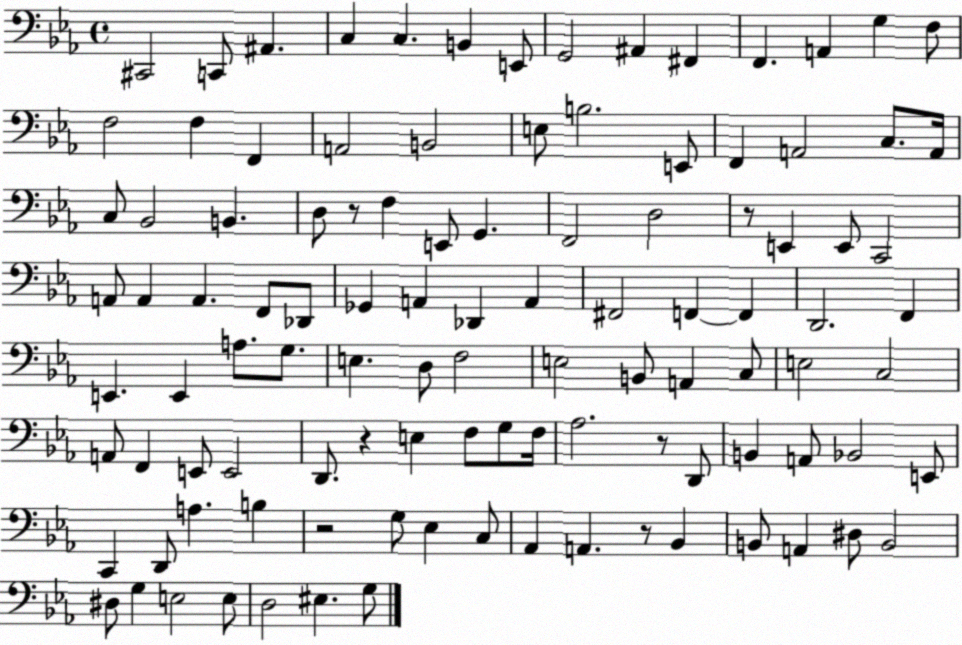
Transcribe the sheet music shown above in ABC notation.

X:1
T:
M:C
L:1/8
K:Eb clef=bass
^C,,4 =C,, ^A,,3 | C,2 C,3 =B,,2 =E,, | G,,4 ^A,,2 ^F,,2 | F,,3 =A,,2 G,2 F, |
F,4 F,2 F,,2 | =A,,4 =B,,4 | =E, =B,6 =E,, | F,,2 =A,,4 C,3/2 =A,,/2 |
C, B,,4 =B,,3 | D, z F,2 =E,, G,,3 | F,,4 D,4 | z =E,,2 =E,, C,,4 |
=A,, =A,,2 =A,,3 F,, _D,, | _G,,2 =A,,2 _D,,2 =A,,2 | ^F,,4 =F,,2- =F,,2 | D,,6 F,,2 |
=E,,3 =E,,2 =A,3/2 G,3/2 | =E,3 D, F,4 | =E,4 =B,, =A,,2 C, | =E,4 C,4 |
=A,, F,,2 =E,, =E,,4 | D,,3/2 z2 =E,2 F, G, F,/2 | A,6 z D,, | =B,,2 =A,, _B,,4 =E,, |
C,,2 D,, =A,3 =B,2 | z4 G, E,2 C, | A,,2 =A,,3 z B,,2 | =B,, =A,,2 ^D, =B,,4 |
^D, G,2 =E,4 =E, | D,4 ^E,3 G, |]